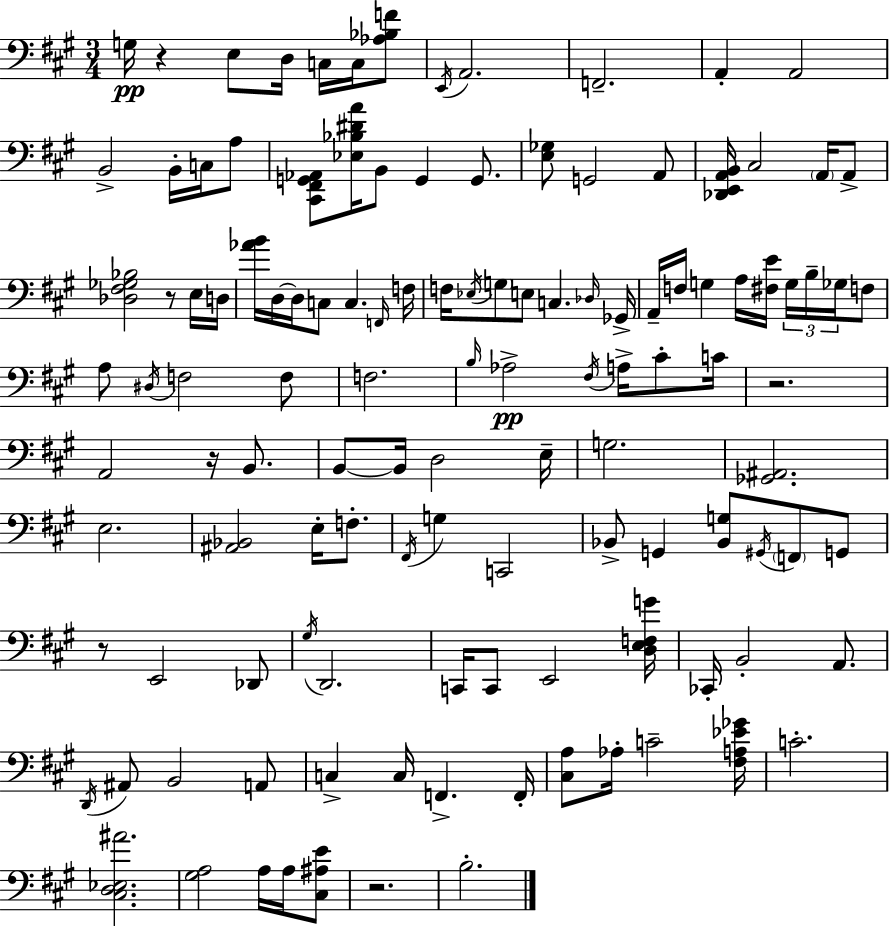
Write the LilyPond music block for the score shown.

{
  \clef bass
  \numericTimeSignature
  \time 3/4
  \key a \major
  g16\pp r4 e8 d16 c16 c16 <aes bes f'>8 | \acciaccatura { e,16 } a,2. | f,2.-- | a,4-. a,2 | \break b,2-> b,16-. c16 a8 | <cis, fis, g, aes,>8 <ees bes dis' a'>16 b,8 g,4 g,8. | <e ges>8 g,2 a,8 | <des, e, a, b,>16 cis2 \parenthesize a,16 a,8-> | \break <des fis ges bes>2 r8 e16 d16 | <aes' b'>16 d16~ d16 c8 c4. \grace { f,16 } f16 | f16 \acciaccatura { ees16 } \parenthesize g8 e8 c4. \grace { des16 } ges,16-> | a,16-- f16 g4 a16 <fis e'>16 \tuplet 3/2 { g16 b16-- ges16 } f8 | \break a8 \acciaccatura { dis16 } f2 f8 | f2. | \grace { b16 }\pp aes2-> \acciaccatura { fis16 } a16-> cis'8-. c'16 | r2. | \break a,2 r16 b,8. | b,8~ b,16 d2 e16-- | g2. | <ges, ais,>2. | \break e2. | <ais, bes,>2 e16-. f8.-. | \acciaccatura { fis,16 } g4 c,2 | bes,8-> g,4 <bes, g>8 \acciaccatura { gis,16 } \parenthesize f,8 g,8 | \break r8 e,2 des,8 | \acciaccatura { gis16 } d,2. | c,16 c,8 e,2 <d e f g'>16 | ces,16-. b,2-. a,8. | \break \acciaccatura { d,16 } ais,8 b,2 a,8 | c4-> c16 f,4.-> f,16-. | <cis a>8 aes16-. c'2-- <fis a ees' ges'>16 | c'2.-. | \break <cis d ees ais'>2. | <gis a>2 a16 a16 <cis ais e'>8 | r2. | b2.-. | \break \bar "|."
}